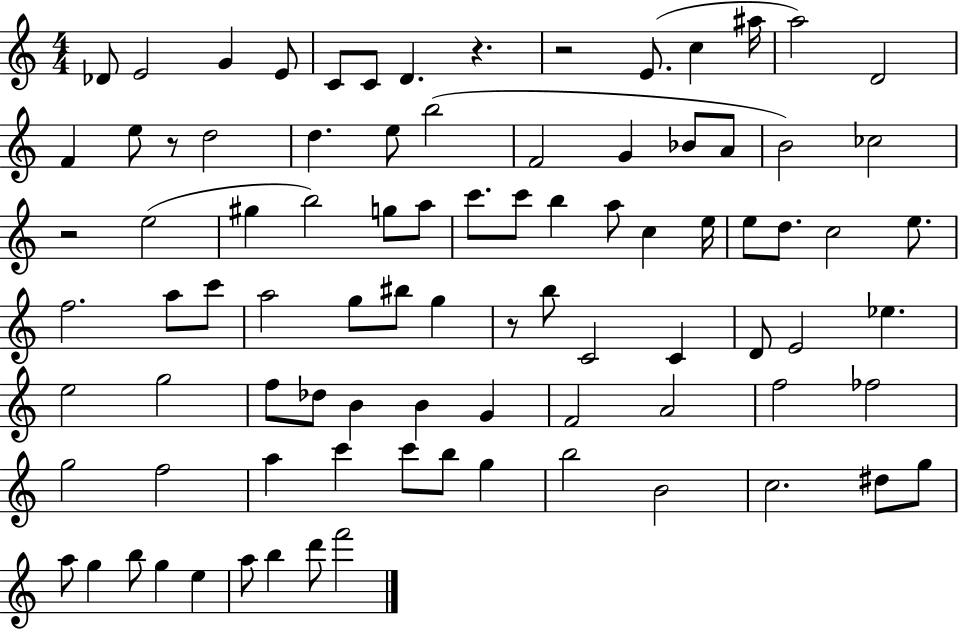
{
  \clef treble
  \numericTimeSignature
  \time 4/4
  \key c \major
  des'8 e'2 g'4 e'8 | c'8 c'8 d'4. r4. | r2 e'8.( c''4 ais''16 | a''2) d'2 | \break f'4 e''8 r8 d''2 | d''4. e''8 b''2( | f'2 g'4 bes'8 a'8 | b'2) ces''2 | \break r2 e''2( | gis''4 b''2) g''8 a''8 | c'''8. c'''8 b''4 a''8 c''4 e''16 | e''8 d''8. c''2 e''8. | \break f''2. a''8 c'''8 | a''2 g''8 bis''8 g''4 | r8 b''8 c'2 c'4 | d'8 e'2 ees''4. | \break e''2 g''2 | f''8 des''8 b'4 b'4 g'4 | f'2 a'2 | f''2 fes''2 | \break g''2 f''2 | a''4 c'''4 c'''8 b''8 g''4 | b''2 b'2 | c''2. dis''8 g''8 | \break a''8 g''4 b''8 g''4 e''4 | a''8 b''4 d'''8 f'''2 | \bar "|."
}